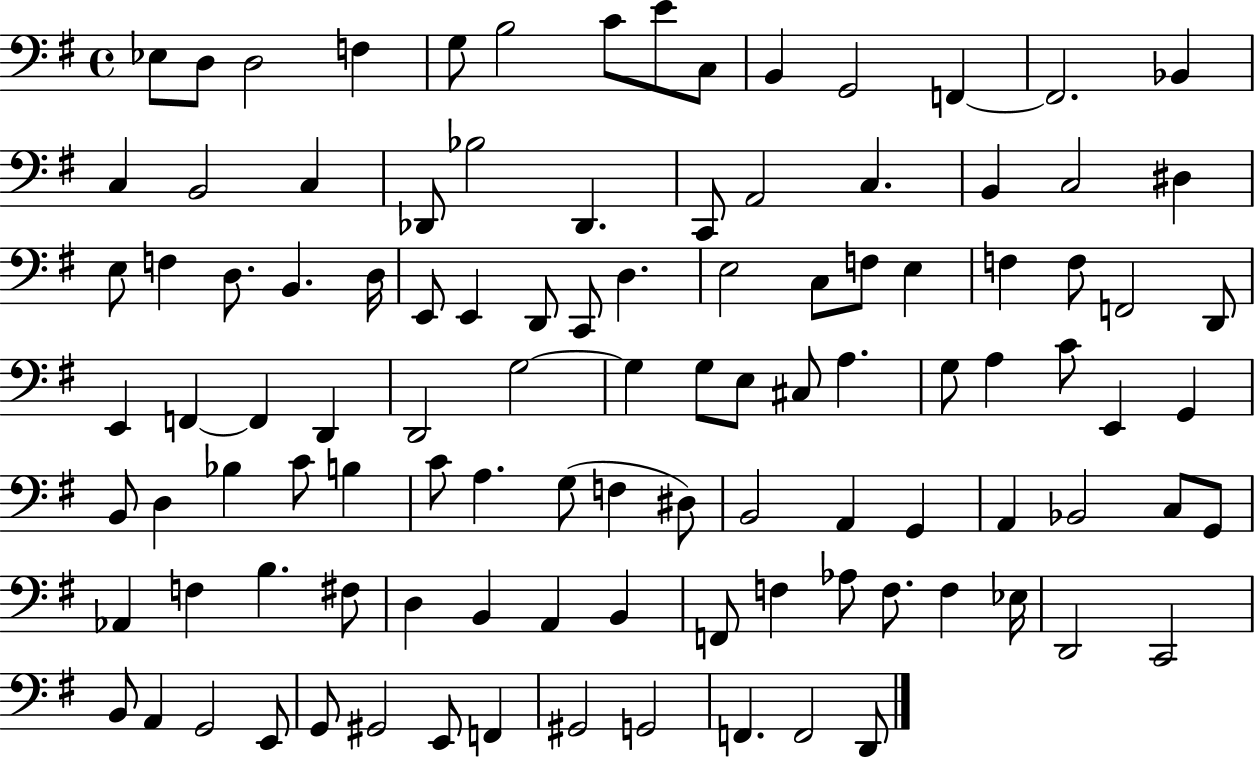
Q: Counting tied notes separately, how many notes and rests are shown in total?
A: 106